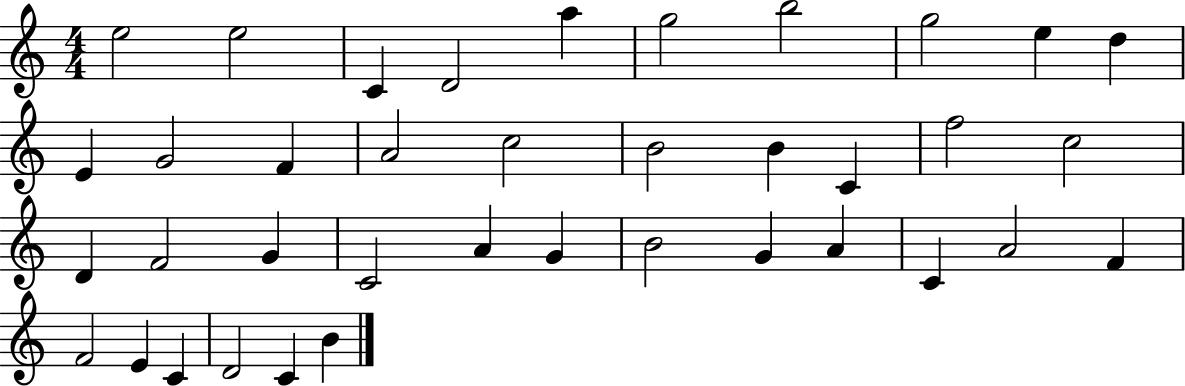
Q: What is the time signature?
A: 4/4